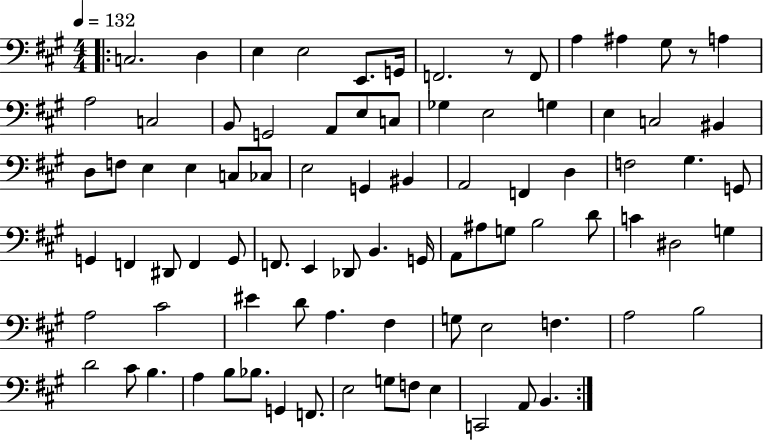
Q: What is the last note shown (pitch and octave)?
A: B2